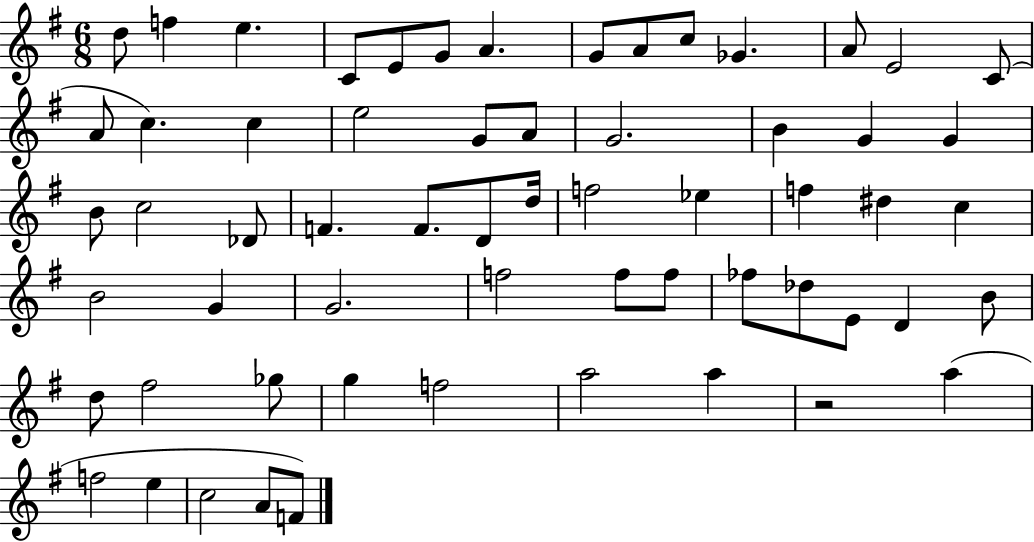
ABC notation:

X:1
T:
M:6/8
L:1/8
K:G
d =f2 e3 | C E G A3 | G A c _G3 | A E4 (C |
A c3) c2 | e4 G A | G6 | B2 G2 G2 |
B c4 _D | =F3 =F3/2 D d/2 | =f4 _e2 | =f2 ^d2 c2 |
B4 G2 | G6 | =f4 =f =f | _f _d E =D2 B |
d f4 _g | g2 =f4 | a4 a2 | z4 (a2 |
=f4 e2 | c4 A =F) |]